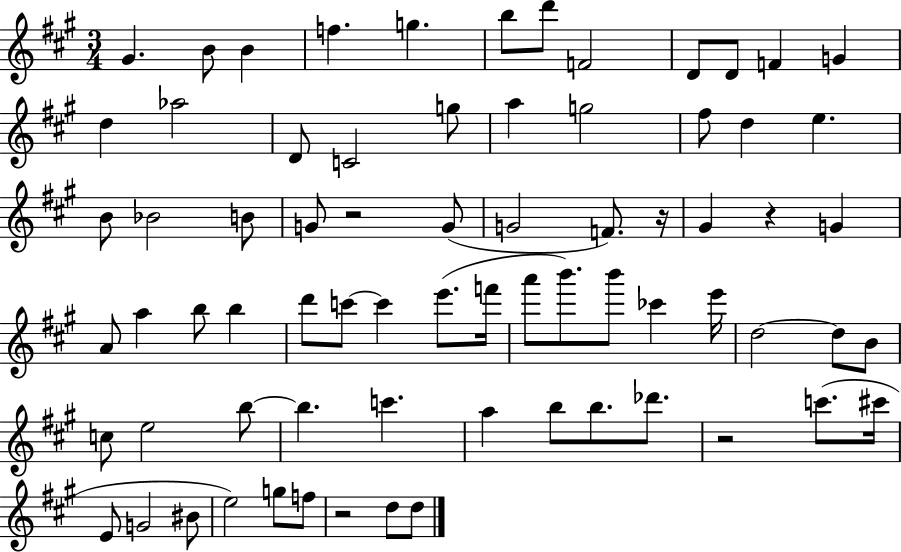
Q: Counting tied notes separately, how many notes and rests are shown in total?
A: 72